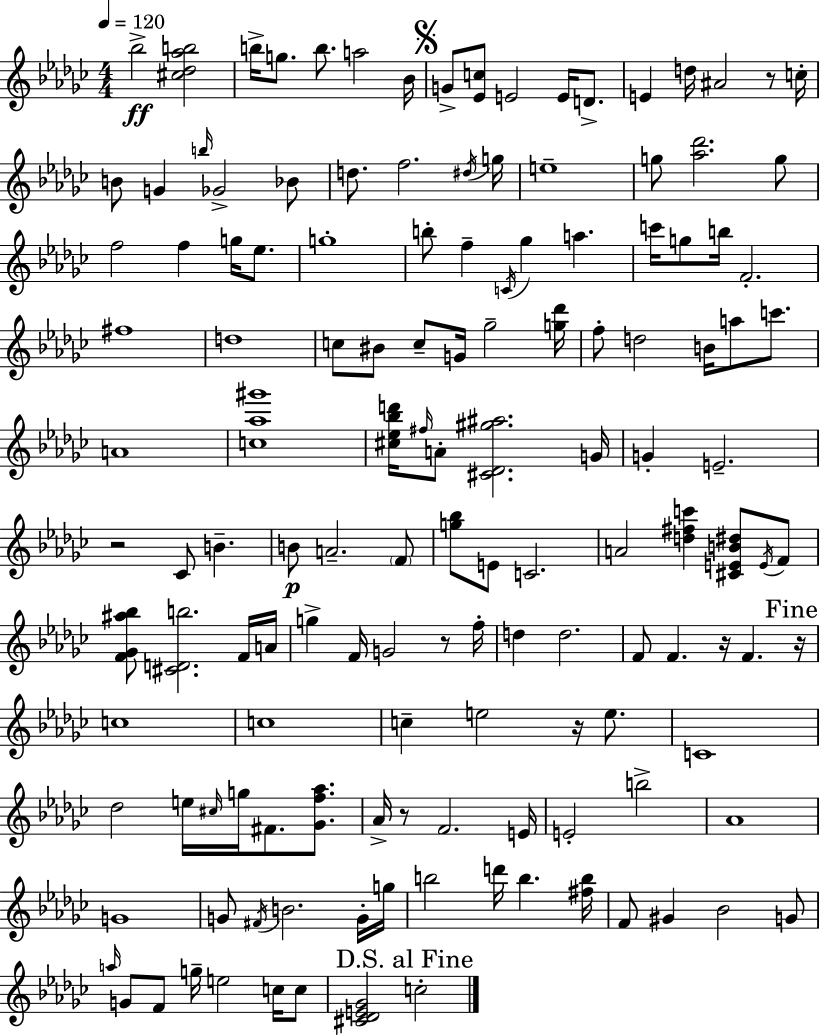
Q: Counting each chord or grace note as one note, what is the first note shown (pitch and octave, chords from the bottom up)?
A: Bb5